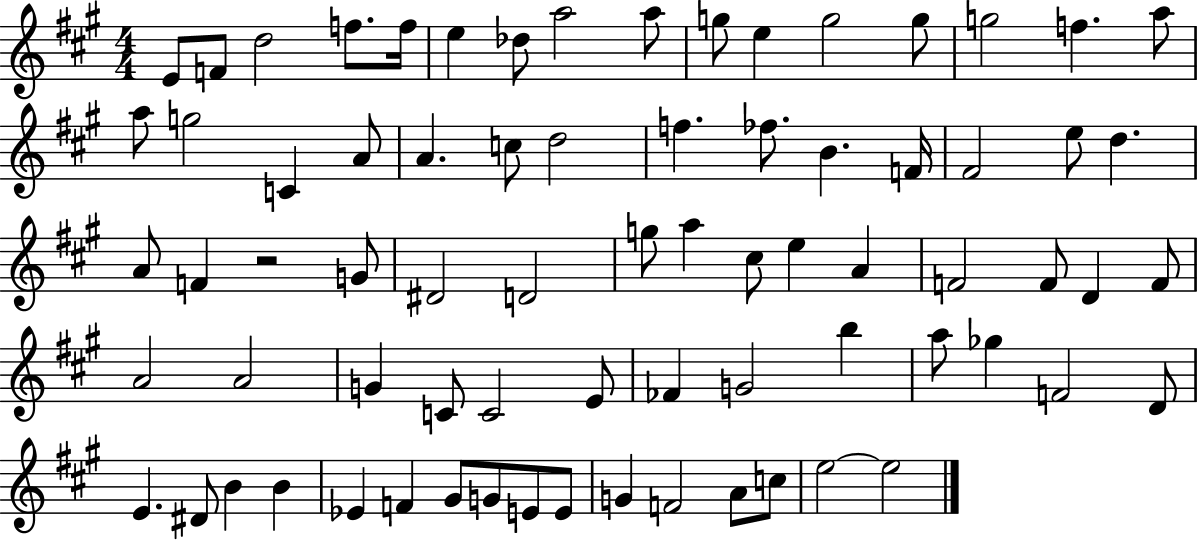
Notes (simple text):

E4/e F4/e D5/h F5/e. F5/s E5/q Db5/e A5/h A5/e G5/e E5/q G5/h G5/e G5/h F5/q. A5/e A5/e G5/h C4/q A4/e A4/q. C5/e D5/h F5/q. Fb5/e. B4/q. F4/s F#4/h E5/e D5/q. A4/e F4/q R/h G4/e D#4/h D4/h G5/e A5/q C#5/e E5/q A4/q F4/h F4/e D4/q F4/e A4/h A4/h G4/q C4/e C4/h E4/e Fb4/q G4/h B5/q A5/e Gb5/q F4/h D4/e E4/q. D#4/e B4/q B4/q Eb4/q F4/q G#4/e G4/e E4/e E4/e G4/q F4/h A4/e C5/e E5/h E5/h